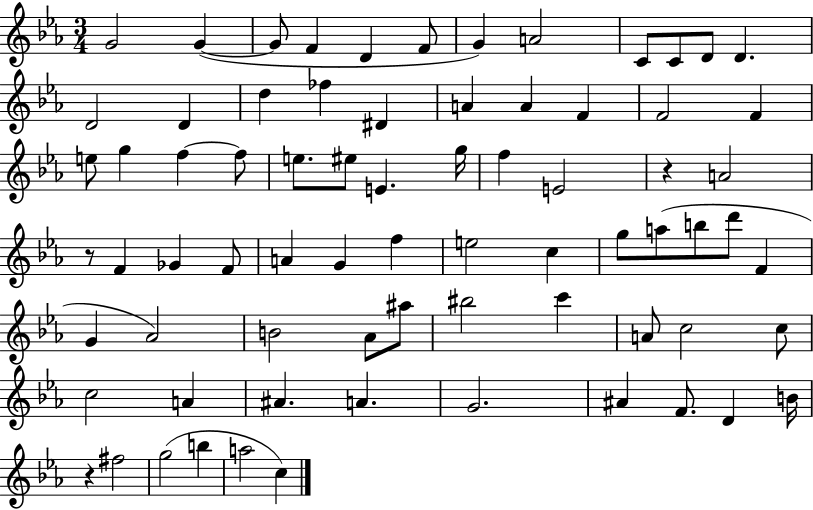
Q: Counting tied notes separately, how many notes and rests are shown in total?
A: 73